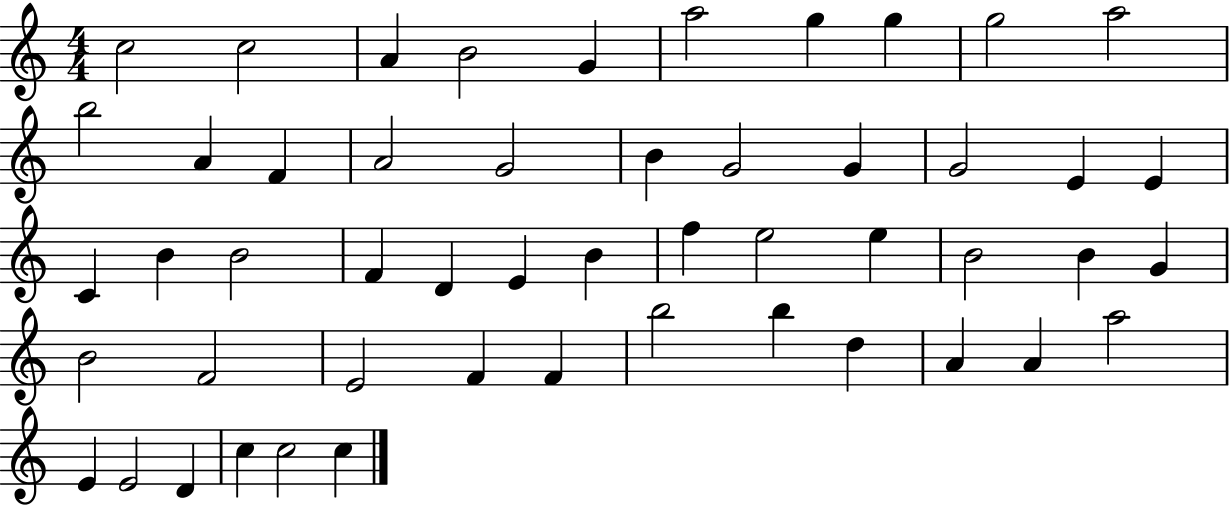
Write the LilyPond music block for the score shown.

{
  \clef treble
  \numericTimeSignature
  \time 4/4
  \key c \major
  c''2 c''2 | a'4 b'2 g'4 | a''2 g''4 g''4 | g''2 a''2 | \break b''2 a'4 f'4 | a'2 g'2 | b'4 g'2 g'4 | g'2 e'4 e'4 | \break c'4 b'4 b'2 | f'4 d'4 e'4 b'4 | f''4 e''2 e''4 | b'2 b'4 g'4 | \break b'2 f'2 | e'2 f'4 f'4 | b''2 b''4 d''4 | a'4 a'4 a''2 | \break e'4 e'2 d'4 | c''4 c''2 c''4 | \bar "|."
}